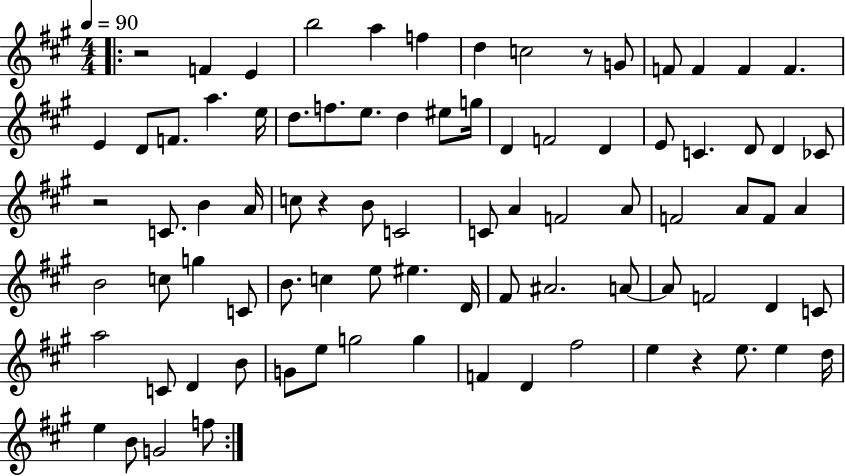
{
  \clef treble
  \numericTimeSignature
  \time 4/4
  \key a \major
  \tempo 4 = 90
  \repeat volta 2 { \bar ".|:" r2 f'4 e'4 | b''2 a''4 f''4 | d''4 c''2 r8 g'8 | f'8 f'4 f'4 f'4. | \break e'4 d'8 f'8. a''4. e''16 | d''8. f''8. e''8. d''4 eis''8 g''16 | d'4 f'2 d'4 | e'8 c'4. d'8 d'4 ces'8 | \break r2 c'8. b'4 a'16 | c''8 r4 b'8 c'2 | c'8 a'4 f'2 a'8 | f'2 a'8 f'8 a'4 | \break b'2 c''8 g''4 c'8 | b'8. c''4 e''8 eis''4. d'16 | fis'8 ais'2. a'8~ | a'8 f'2 d'4 c'8 | \break a''2 c'8 d'4 b'8 | g'8 e''8 g''2 g''4 | f'4 d'4 fis''2 | e''4 r4 e''8. e''4 d''16 | \break e''4 b'8 g'2 f''8 | }
}